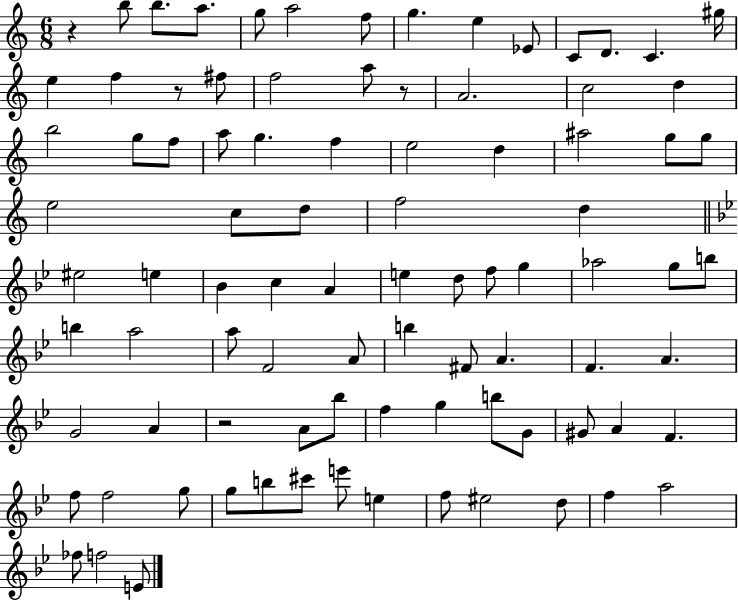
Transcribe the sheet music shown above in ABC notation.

X:1
T:
M:6/8
L:1/8
K:C
z2 b b3/2 a3/2 | g a4 f | g3 e2 _E | C D3/2 C3 ^g/2 |
e2 f2 z ^f | f4 a z | A6 | c4 d2 |
b4 g f | a g3 f2 | e4 d2 | ^a4 g g |
e4 c d | f4 d2 ||
K:Bb
^e4 =e2 | B2 c2 A2 | =e2 d f g2 | _a4 g =b |
=b2 a4 | a F4 A | =b2 ^F A3 | F3 A3 |
G4 A2 | z4 A b | f2 g2 =b G | ^G A2 F3 |
f f4 g | g =b ^c' =e' =e2 | f ^e4 d | f2 a4 |
_f =f4 =E |]